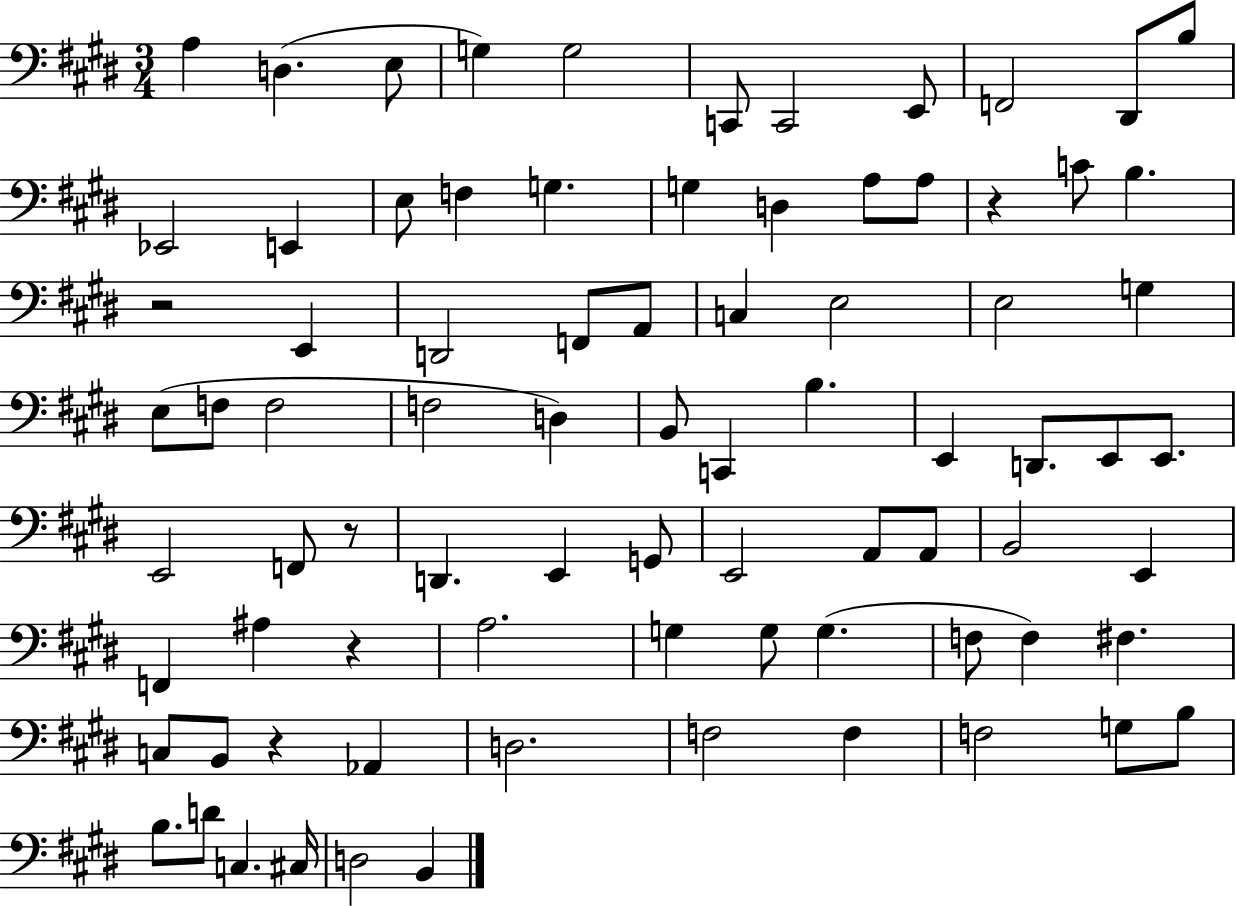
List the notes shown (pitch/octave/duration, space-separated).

A3/q D3/q. E3/e G3/q G3/h C2/e C2/h E2/e F2/h D#2/e B3/e Eb2/h E2/q E3/e F3/q G3/q. G3/q D3/q A3/e A3/e R/q C4/e B3/q. R/h E2/q D2/h F2/e A2/e C3/q E3/h E3/h G3/q E3/e F3/e F3/h F3/h D3/q B2/e C2/q B3/q. E2/q D2/e. E2/e E2/e. E2/h F2/e R/e D2/q. E2/q G2/e E2/h A2/e A2/e B2/h E2/q F2/q A#3/q R/q A3/h. G3/q G3/e G3/q. F3/e F3/q F#3/q. C3/e B2/e R/q Ab2/q D3/h. F3/h F3/q F3/h G3/e B3/e B3/e. D4/e C3/q. C#3/s D3/h B2/q